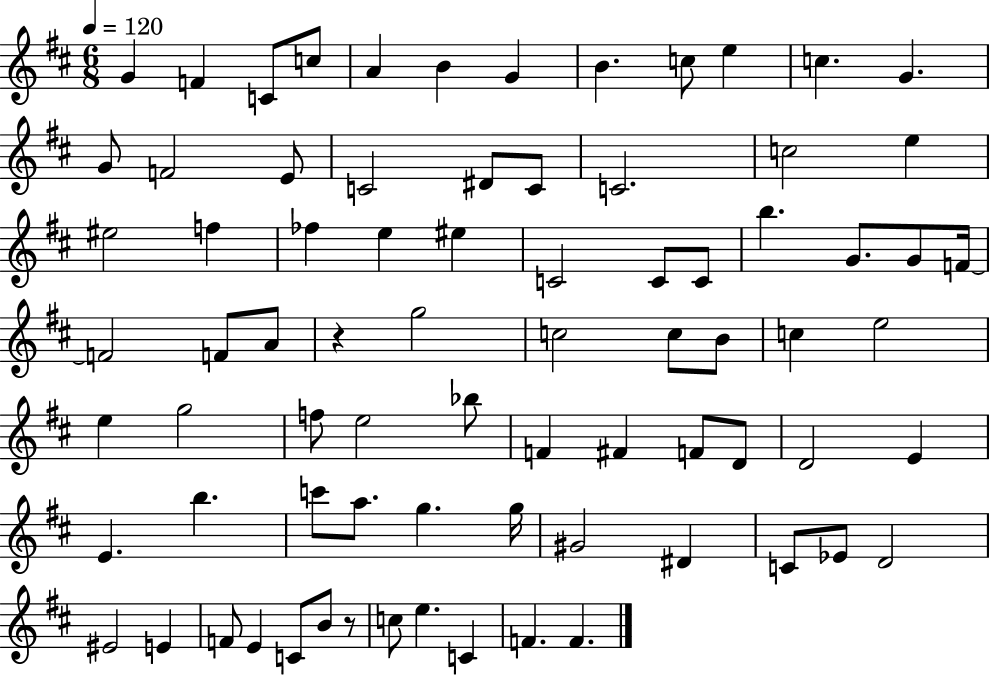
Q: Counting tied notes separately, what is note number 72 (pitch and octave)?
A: E5